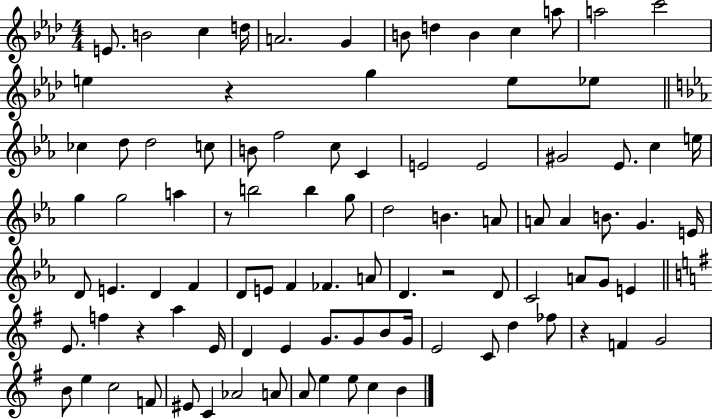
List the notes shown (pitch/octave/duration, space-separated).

E4/e. B4/h C5/q D5/s A4/h. G4/q B4/e D5/q B4/q C5/q A5/e A5/h C6/h E5/q R/q G5/q E5/e Eb5/e Cb5/q D5/e D5/h C5/e B4/e F5/h C5/e C4/q E4/h E4/h G#4/h Eb4/e. C5/q E5/s G5/q G5/h A5/q R/e B5/h B5/q G5/e D5/h B4/q. A4/e A4/e A4/q B4/e. G4/q. E4/s D4/e E4/q. D4/q F4/q D4/e E4/e F4/q Fb4/q. A4/e D4/q. R/h D4/e C4/h A4/e G4/e E4/q E4/e. F5/q R/q A5/q E4/s D4/q E4/q G4/e. G4/e B4/e G4/s E4/h C4/e D5/q Fb5/e R/q F4/q G4/h B4/e E5/q C5/h F4/e E#4/e C4/q Ab4/h A4/e A4/e E5/q E5/e C5/q B4/q